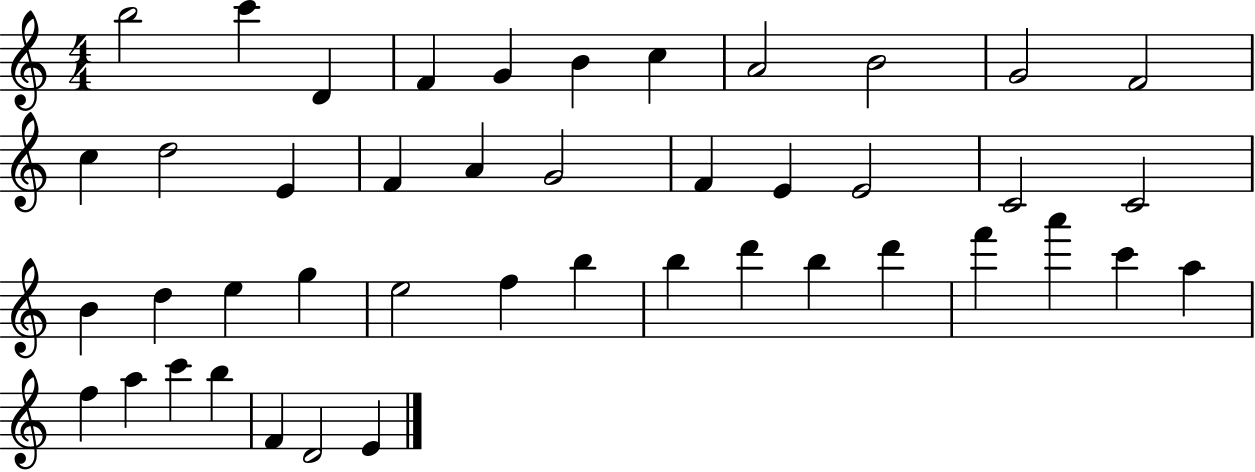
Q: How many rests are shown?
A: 0